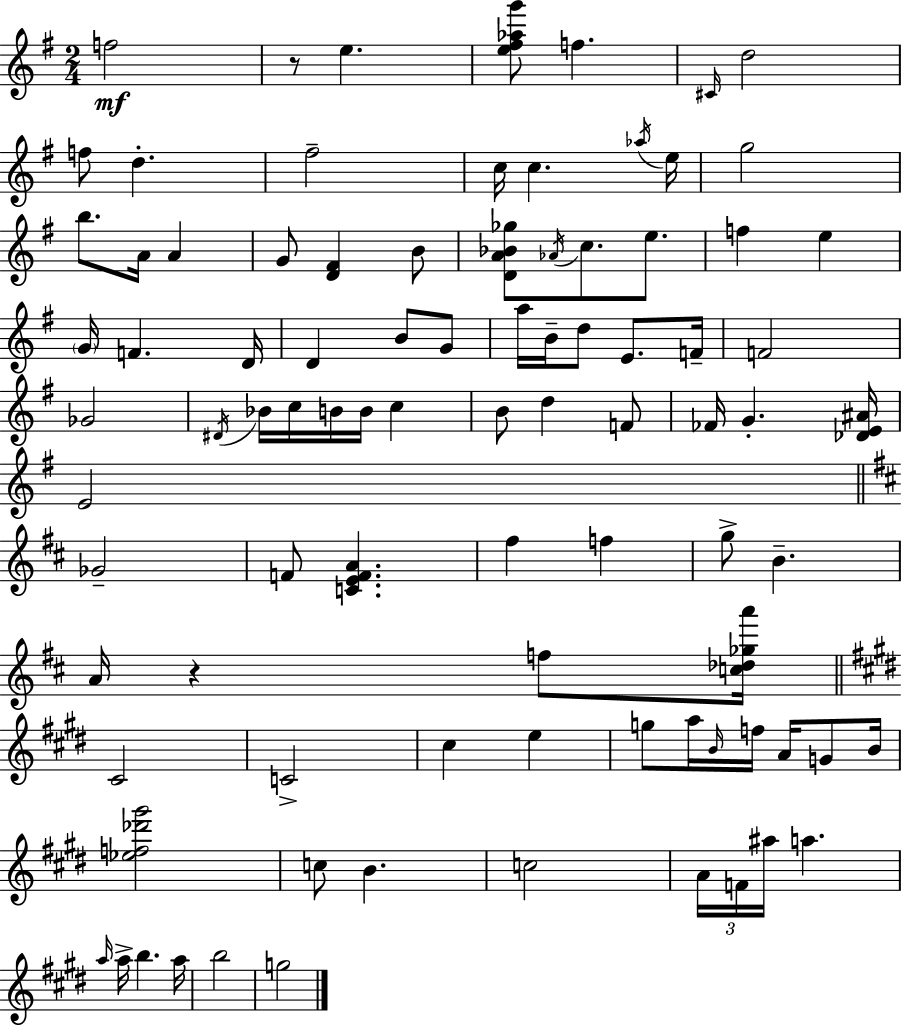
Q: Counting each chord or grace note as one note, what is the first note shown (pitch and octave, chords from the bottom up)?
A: F5